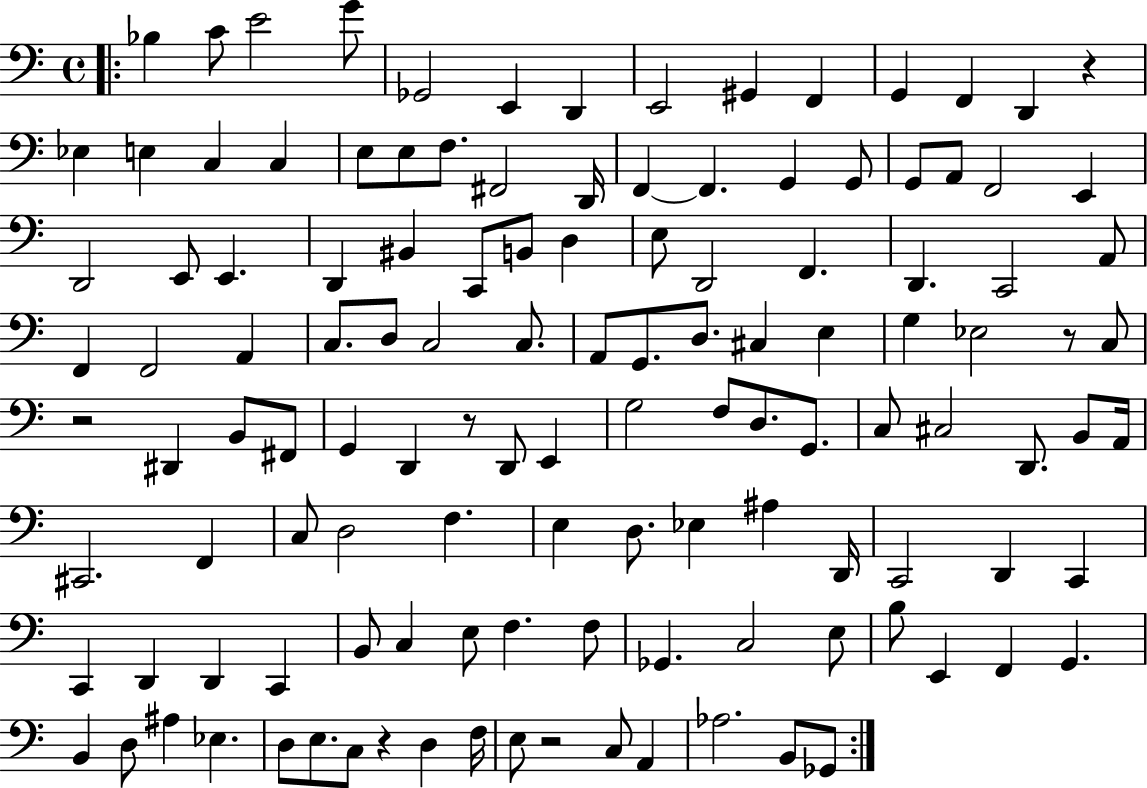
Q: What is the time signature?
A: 4/4